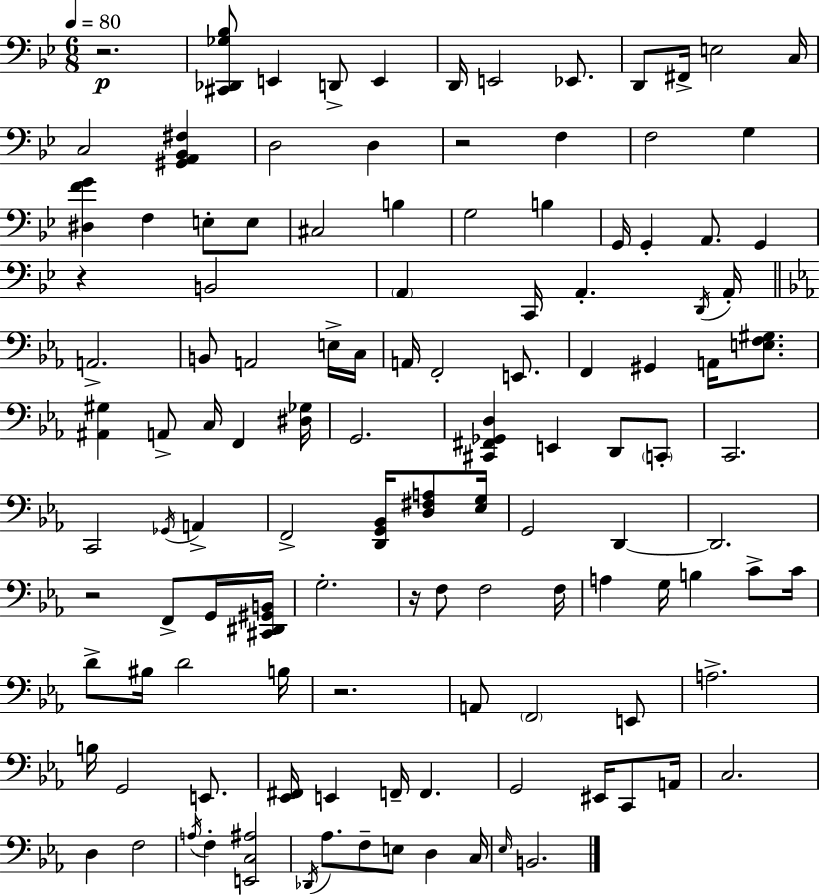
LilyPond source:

{
  \clef bass
  \numericTimeSignature
  \time 6/8
  \key bes \major
  \tempo 4 = 80
  r2.\p | <cis, des, ges bes>8 e,4 d,8-> e,4 | d,16 e,2 ees,8. | d,8 fis,16-> e2 c16 | \break c2 <gis, a, bes, fis>4 | d2 d4 | r2 f4 | f2 g4 | \break <dis f' g'>4 f4 e8-. e8 | cis2 b4 | g2 b4 | g,16 g,4-. a,8. g,4 | \break r4 b,2 | \parenthesize a,4 c,16 a,4.-. \acciaccatura { d,16 } a,16-. | \bar "||" \break \key ees \major a,2.-> | b,8 a,2 e16-> c16 | a,16 f,2-. e,8. | f,4 gis,4 a,16 <e f gis>8. | \break <ais, gis>4 a,8-> c16 f,4 <dis ges>16 | g,2. | <cis, fis, ges, d>4 e,4 d,8 \parenthesize c,8-. | c,2. | \break c,2 \acciaccatura { ges,16 } a,4-> | f,2-> <d, g, bes,>16 <d fis a>8 <ees g>16 | g,2 d,4~ | d,2. | \break r2 f,8-> g,16 <cis, dis, gis, b,>16 | g2.-. | r16 f8 f2 f16 | a4 g16 b4 c'8-> c'16 | \break d'8-> bis16 d'2 b16 | r2. | a,8 \parenthesize f,2 e,8 | a2.-> | \break b16 g,2 e,8. | <ees, fis,>16 e,4 f,16-- f,4. | g,2 eis,16 c,8 a,16 | c2. | \break d4 f2 | \acciaccatura { a16 } f4-. <e, c ais>2 | \acciaccatura { des,16 } aes8. f8-- e8 d4 c16 | \grace { ees16 } b,2. | \break \bar "|."
}